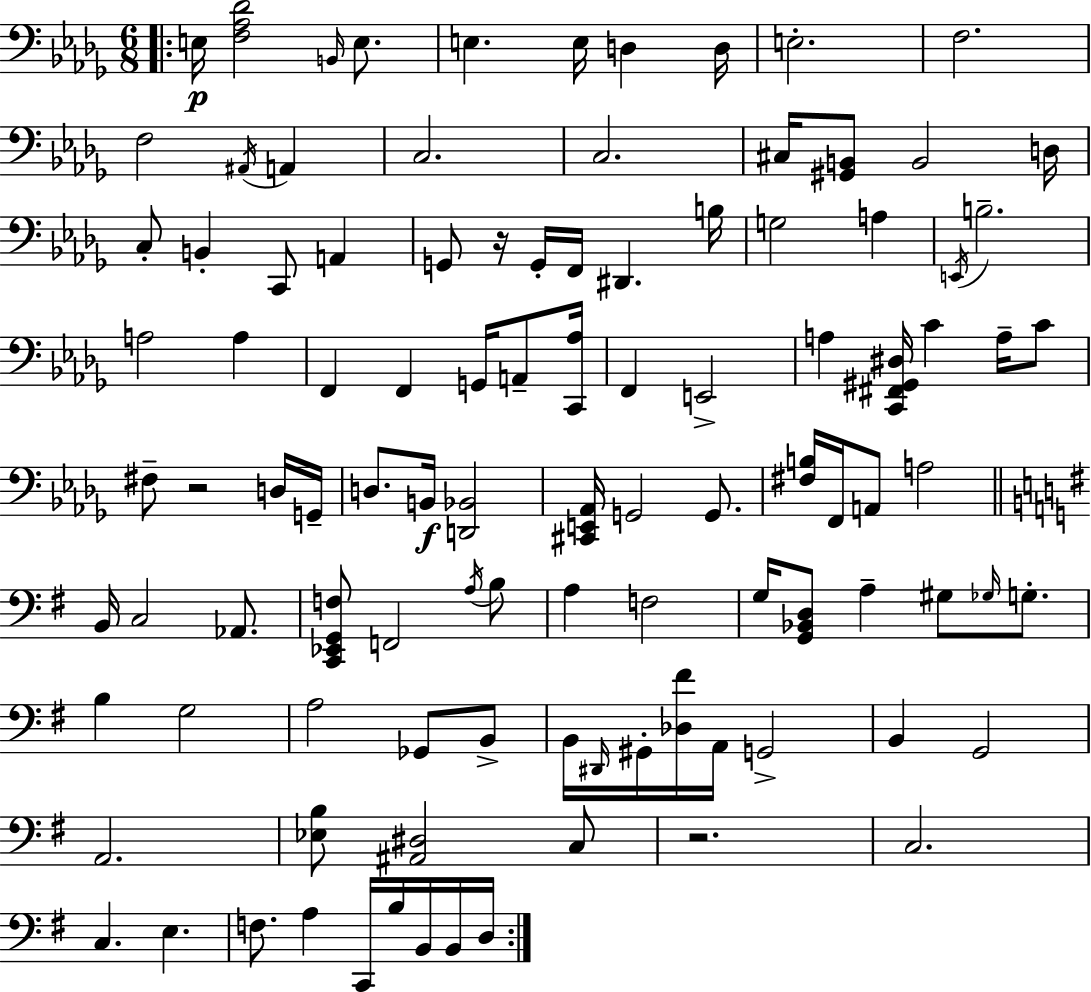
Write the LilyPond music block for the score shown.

{
  \clef bass
  \numericTimeSignature
  \time 6/8
  \key bes \minor
  \repeat volta 2 { \bar ".|:" e16\p <f aes des'>2 \grace { b,16 } e8. | e4. e16 d4 d16 | e2.-. | f2. | \break f2 \acciaccatura { ais,16 } a,4 | c2. | c2. | cis16 <gis, b,>8 b,2 d16 | \break c8-. b,4-. c,8 a,4 | g,8 r16 g,16-. f,16 dis,4. b16 | g2 a4 | \acciaccatura { e,16 } b2.-- | \break a2 a4 | f,4 f,4 g,16 a,8-- <c, aes>16 | f,4 e,2-> | a4 <c, fis, gis, dis>16 c'4 a16-- c'8 | \break fis8-- r2 d16 g,16-- | d8. b,16\f <d, bes,>2 | <cis, e, aes,>16 g,2 g,8. | <fis b>16 f,16 a,8 a2 | \break \bar "||" \break \key e \minor b,16 c2 aes,8. | <c, ees, g, f>8 f,2 \acciaccatura { a16 } b8 | a4 f2 | g16 <g, bes, d>8 a4-- gis8 \grace { ges16 } g8.-. | \break b4 g2 | a2 ges,8 b,8-> | b,16 \grace { dis,16 } gis,16-. <des fis'>16 a,16 g,2-> | b,4 g,2 | \break a,2. | <ees b>8 <ais, dis>2 c8 | r2. | c2. | \break c4. e4. | f8. a4 c,16 b16 b,16 b,16 d16 | }
}